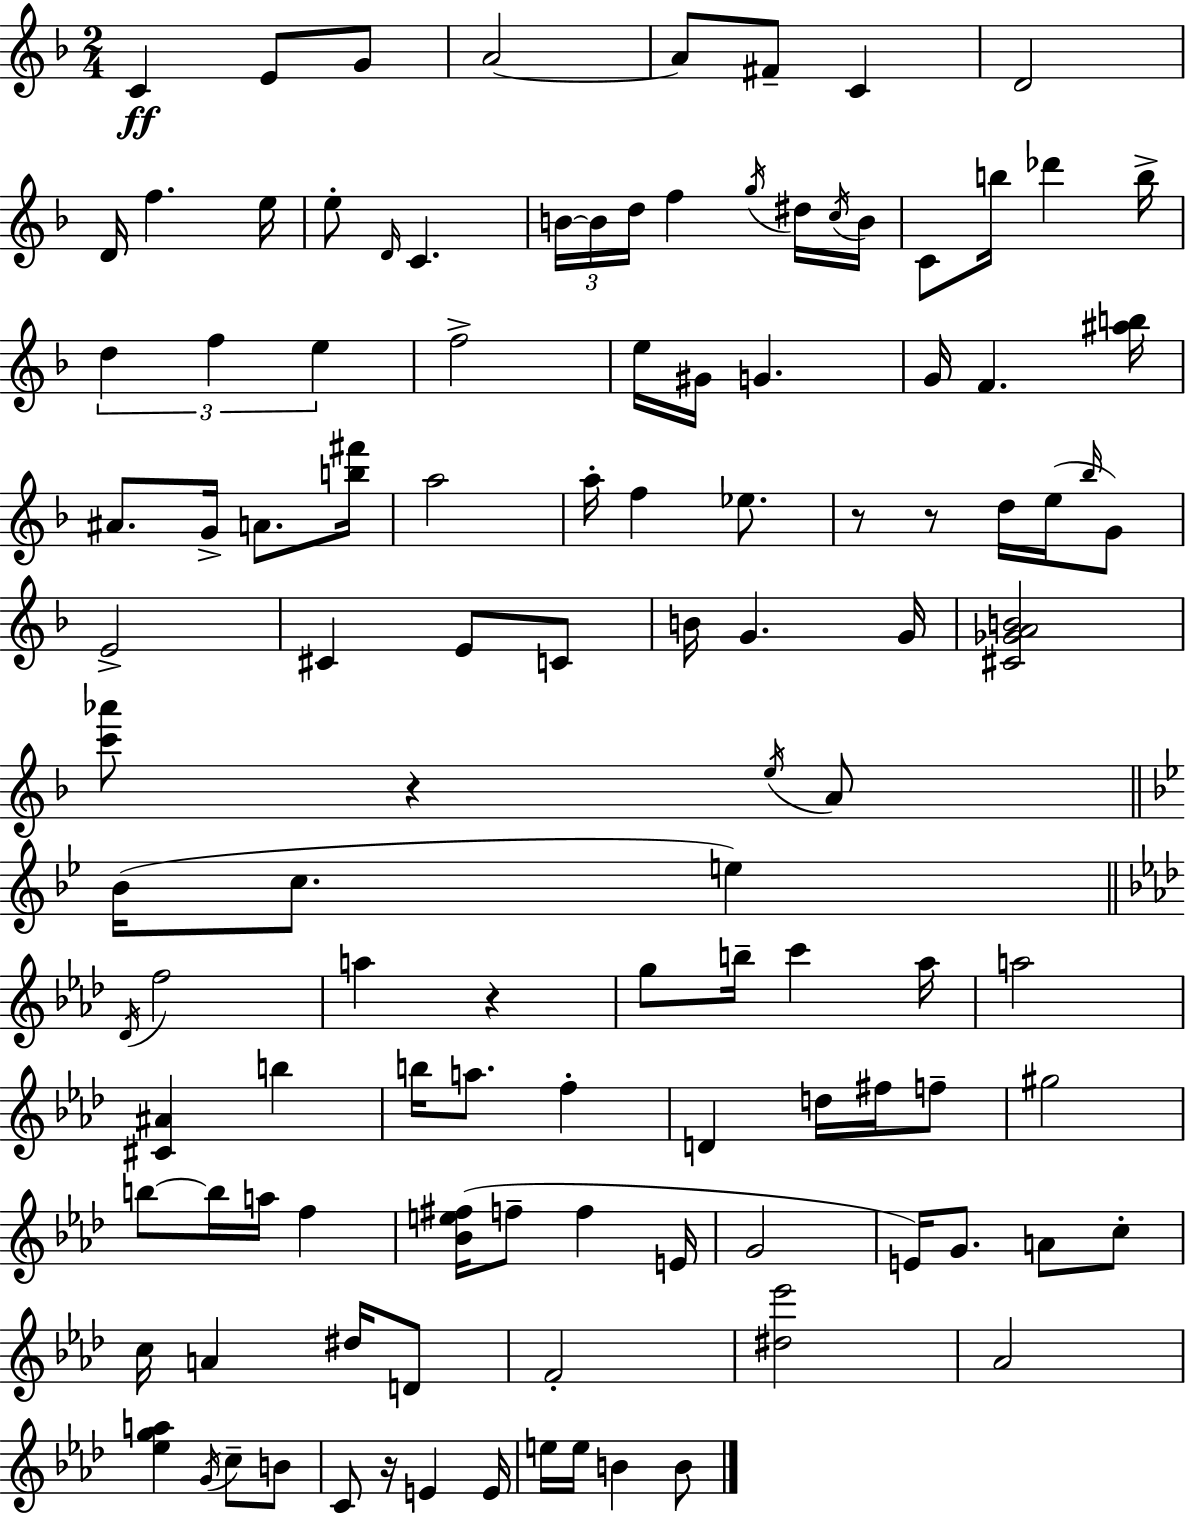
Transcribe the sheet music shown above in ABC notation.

X:1
T:
M:2/4
L:1/8
K:F
!ff!C2 E G | A4- | A !tenuto!^F C2 | D4 |
D/2 f3 e/2 | .e {D/2} C3 | (3=B/2- =B/2 d/2 f2 {/g/2} ^d/2 {/c/2} =B/2 | C =b/2 _d'2 !accent!=b/2 |
(3d2 f2 e2 | !accent!f4 | e/2 ^G/2 =G3 | G/2 F3 [^a=b]/2 |
^A3/2 !accent!G/2 =A3/2 [=b^f']/2 | a4 | .a/2 f2 _e3/2 | z z d/2 (e/2 {b/2} G) |
!accent!E4 | ^C2 E =C | =B/2 G3 G/2 | [^C_GA=B]4 |
[c'_a'] z2 {/e/2} =A ||
K:Bb
(B/2 c3/2 =e2) ||
K:Ab
{/D/2} f4 | =a2 z2 | g !tenuto!=b/2 c'2 a/2 | =a4 |
[^C^A]2 =b2 | =b/2 =a3/2 .f2 | =D2 =d/2 ^f/2 !tenuto!=f | ^g4 |
=b- =b/2 =a/2 f2 | ([B=e^f]/2 !tenuto!=f =f2 =E/2 | G4 | =E/2) G3/2 =A .c |
c/2 =A2 ^d/2 =D | .F4 | [^de']4 | A4 |
[eg=a]2 {/G/2} !tenuto!c =B | C z/2 =E2 =E/2 | =e/2 =e/2 =B2 =B |]